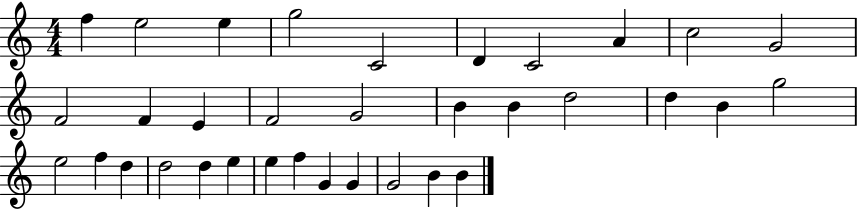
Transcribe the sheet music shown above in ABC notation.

X:1
T:
M:4/4
L:1/8
K:C
f2 e4 e2 | g4 C4 | D2 C4 A2 | c4 G4 |
F4 F2 E2 | F4 G4 | B2 B2 d4 | d2 B2 g4 |
e4 f2 d2 | d4 d2 e2 | e2 f2 G2 G2 | G4 B2 B2 |]